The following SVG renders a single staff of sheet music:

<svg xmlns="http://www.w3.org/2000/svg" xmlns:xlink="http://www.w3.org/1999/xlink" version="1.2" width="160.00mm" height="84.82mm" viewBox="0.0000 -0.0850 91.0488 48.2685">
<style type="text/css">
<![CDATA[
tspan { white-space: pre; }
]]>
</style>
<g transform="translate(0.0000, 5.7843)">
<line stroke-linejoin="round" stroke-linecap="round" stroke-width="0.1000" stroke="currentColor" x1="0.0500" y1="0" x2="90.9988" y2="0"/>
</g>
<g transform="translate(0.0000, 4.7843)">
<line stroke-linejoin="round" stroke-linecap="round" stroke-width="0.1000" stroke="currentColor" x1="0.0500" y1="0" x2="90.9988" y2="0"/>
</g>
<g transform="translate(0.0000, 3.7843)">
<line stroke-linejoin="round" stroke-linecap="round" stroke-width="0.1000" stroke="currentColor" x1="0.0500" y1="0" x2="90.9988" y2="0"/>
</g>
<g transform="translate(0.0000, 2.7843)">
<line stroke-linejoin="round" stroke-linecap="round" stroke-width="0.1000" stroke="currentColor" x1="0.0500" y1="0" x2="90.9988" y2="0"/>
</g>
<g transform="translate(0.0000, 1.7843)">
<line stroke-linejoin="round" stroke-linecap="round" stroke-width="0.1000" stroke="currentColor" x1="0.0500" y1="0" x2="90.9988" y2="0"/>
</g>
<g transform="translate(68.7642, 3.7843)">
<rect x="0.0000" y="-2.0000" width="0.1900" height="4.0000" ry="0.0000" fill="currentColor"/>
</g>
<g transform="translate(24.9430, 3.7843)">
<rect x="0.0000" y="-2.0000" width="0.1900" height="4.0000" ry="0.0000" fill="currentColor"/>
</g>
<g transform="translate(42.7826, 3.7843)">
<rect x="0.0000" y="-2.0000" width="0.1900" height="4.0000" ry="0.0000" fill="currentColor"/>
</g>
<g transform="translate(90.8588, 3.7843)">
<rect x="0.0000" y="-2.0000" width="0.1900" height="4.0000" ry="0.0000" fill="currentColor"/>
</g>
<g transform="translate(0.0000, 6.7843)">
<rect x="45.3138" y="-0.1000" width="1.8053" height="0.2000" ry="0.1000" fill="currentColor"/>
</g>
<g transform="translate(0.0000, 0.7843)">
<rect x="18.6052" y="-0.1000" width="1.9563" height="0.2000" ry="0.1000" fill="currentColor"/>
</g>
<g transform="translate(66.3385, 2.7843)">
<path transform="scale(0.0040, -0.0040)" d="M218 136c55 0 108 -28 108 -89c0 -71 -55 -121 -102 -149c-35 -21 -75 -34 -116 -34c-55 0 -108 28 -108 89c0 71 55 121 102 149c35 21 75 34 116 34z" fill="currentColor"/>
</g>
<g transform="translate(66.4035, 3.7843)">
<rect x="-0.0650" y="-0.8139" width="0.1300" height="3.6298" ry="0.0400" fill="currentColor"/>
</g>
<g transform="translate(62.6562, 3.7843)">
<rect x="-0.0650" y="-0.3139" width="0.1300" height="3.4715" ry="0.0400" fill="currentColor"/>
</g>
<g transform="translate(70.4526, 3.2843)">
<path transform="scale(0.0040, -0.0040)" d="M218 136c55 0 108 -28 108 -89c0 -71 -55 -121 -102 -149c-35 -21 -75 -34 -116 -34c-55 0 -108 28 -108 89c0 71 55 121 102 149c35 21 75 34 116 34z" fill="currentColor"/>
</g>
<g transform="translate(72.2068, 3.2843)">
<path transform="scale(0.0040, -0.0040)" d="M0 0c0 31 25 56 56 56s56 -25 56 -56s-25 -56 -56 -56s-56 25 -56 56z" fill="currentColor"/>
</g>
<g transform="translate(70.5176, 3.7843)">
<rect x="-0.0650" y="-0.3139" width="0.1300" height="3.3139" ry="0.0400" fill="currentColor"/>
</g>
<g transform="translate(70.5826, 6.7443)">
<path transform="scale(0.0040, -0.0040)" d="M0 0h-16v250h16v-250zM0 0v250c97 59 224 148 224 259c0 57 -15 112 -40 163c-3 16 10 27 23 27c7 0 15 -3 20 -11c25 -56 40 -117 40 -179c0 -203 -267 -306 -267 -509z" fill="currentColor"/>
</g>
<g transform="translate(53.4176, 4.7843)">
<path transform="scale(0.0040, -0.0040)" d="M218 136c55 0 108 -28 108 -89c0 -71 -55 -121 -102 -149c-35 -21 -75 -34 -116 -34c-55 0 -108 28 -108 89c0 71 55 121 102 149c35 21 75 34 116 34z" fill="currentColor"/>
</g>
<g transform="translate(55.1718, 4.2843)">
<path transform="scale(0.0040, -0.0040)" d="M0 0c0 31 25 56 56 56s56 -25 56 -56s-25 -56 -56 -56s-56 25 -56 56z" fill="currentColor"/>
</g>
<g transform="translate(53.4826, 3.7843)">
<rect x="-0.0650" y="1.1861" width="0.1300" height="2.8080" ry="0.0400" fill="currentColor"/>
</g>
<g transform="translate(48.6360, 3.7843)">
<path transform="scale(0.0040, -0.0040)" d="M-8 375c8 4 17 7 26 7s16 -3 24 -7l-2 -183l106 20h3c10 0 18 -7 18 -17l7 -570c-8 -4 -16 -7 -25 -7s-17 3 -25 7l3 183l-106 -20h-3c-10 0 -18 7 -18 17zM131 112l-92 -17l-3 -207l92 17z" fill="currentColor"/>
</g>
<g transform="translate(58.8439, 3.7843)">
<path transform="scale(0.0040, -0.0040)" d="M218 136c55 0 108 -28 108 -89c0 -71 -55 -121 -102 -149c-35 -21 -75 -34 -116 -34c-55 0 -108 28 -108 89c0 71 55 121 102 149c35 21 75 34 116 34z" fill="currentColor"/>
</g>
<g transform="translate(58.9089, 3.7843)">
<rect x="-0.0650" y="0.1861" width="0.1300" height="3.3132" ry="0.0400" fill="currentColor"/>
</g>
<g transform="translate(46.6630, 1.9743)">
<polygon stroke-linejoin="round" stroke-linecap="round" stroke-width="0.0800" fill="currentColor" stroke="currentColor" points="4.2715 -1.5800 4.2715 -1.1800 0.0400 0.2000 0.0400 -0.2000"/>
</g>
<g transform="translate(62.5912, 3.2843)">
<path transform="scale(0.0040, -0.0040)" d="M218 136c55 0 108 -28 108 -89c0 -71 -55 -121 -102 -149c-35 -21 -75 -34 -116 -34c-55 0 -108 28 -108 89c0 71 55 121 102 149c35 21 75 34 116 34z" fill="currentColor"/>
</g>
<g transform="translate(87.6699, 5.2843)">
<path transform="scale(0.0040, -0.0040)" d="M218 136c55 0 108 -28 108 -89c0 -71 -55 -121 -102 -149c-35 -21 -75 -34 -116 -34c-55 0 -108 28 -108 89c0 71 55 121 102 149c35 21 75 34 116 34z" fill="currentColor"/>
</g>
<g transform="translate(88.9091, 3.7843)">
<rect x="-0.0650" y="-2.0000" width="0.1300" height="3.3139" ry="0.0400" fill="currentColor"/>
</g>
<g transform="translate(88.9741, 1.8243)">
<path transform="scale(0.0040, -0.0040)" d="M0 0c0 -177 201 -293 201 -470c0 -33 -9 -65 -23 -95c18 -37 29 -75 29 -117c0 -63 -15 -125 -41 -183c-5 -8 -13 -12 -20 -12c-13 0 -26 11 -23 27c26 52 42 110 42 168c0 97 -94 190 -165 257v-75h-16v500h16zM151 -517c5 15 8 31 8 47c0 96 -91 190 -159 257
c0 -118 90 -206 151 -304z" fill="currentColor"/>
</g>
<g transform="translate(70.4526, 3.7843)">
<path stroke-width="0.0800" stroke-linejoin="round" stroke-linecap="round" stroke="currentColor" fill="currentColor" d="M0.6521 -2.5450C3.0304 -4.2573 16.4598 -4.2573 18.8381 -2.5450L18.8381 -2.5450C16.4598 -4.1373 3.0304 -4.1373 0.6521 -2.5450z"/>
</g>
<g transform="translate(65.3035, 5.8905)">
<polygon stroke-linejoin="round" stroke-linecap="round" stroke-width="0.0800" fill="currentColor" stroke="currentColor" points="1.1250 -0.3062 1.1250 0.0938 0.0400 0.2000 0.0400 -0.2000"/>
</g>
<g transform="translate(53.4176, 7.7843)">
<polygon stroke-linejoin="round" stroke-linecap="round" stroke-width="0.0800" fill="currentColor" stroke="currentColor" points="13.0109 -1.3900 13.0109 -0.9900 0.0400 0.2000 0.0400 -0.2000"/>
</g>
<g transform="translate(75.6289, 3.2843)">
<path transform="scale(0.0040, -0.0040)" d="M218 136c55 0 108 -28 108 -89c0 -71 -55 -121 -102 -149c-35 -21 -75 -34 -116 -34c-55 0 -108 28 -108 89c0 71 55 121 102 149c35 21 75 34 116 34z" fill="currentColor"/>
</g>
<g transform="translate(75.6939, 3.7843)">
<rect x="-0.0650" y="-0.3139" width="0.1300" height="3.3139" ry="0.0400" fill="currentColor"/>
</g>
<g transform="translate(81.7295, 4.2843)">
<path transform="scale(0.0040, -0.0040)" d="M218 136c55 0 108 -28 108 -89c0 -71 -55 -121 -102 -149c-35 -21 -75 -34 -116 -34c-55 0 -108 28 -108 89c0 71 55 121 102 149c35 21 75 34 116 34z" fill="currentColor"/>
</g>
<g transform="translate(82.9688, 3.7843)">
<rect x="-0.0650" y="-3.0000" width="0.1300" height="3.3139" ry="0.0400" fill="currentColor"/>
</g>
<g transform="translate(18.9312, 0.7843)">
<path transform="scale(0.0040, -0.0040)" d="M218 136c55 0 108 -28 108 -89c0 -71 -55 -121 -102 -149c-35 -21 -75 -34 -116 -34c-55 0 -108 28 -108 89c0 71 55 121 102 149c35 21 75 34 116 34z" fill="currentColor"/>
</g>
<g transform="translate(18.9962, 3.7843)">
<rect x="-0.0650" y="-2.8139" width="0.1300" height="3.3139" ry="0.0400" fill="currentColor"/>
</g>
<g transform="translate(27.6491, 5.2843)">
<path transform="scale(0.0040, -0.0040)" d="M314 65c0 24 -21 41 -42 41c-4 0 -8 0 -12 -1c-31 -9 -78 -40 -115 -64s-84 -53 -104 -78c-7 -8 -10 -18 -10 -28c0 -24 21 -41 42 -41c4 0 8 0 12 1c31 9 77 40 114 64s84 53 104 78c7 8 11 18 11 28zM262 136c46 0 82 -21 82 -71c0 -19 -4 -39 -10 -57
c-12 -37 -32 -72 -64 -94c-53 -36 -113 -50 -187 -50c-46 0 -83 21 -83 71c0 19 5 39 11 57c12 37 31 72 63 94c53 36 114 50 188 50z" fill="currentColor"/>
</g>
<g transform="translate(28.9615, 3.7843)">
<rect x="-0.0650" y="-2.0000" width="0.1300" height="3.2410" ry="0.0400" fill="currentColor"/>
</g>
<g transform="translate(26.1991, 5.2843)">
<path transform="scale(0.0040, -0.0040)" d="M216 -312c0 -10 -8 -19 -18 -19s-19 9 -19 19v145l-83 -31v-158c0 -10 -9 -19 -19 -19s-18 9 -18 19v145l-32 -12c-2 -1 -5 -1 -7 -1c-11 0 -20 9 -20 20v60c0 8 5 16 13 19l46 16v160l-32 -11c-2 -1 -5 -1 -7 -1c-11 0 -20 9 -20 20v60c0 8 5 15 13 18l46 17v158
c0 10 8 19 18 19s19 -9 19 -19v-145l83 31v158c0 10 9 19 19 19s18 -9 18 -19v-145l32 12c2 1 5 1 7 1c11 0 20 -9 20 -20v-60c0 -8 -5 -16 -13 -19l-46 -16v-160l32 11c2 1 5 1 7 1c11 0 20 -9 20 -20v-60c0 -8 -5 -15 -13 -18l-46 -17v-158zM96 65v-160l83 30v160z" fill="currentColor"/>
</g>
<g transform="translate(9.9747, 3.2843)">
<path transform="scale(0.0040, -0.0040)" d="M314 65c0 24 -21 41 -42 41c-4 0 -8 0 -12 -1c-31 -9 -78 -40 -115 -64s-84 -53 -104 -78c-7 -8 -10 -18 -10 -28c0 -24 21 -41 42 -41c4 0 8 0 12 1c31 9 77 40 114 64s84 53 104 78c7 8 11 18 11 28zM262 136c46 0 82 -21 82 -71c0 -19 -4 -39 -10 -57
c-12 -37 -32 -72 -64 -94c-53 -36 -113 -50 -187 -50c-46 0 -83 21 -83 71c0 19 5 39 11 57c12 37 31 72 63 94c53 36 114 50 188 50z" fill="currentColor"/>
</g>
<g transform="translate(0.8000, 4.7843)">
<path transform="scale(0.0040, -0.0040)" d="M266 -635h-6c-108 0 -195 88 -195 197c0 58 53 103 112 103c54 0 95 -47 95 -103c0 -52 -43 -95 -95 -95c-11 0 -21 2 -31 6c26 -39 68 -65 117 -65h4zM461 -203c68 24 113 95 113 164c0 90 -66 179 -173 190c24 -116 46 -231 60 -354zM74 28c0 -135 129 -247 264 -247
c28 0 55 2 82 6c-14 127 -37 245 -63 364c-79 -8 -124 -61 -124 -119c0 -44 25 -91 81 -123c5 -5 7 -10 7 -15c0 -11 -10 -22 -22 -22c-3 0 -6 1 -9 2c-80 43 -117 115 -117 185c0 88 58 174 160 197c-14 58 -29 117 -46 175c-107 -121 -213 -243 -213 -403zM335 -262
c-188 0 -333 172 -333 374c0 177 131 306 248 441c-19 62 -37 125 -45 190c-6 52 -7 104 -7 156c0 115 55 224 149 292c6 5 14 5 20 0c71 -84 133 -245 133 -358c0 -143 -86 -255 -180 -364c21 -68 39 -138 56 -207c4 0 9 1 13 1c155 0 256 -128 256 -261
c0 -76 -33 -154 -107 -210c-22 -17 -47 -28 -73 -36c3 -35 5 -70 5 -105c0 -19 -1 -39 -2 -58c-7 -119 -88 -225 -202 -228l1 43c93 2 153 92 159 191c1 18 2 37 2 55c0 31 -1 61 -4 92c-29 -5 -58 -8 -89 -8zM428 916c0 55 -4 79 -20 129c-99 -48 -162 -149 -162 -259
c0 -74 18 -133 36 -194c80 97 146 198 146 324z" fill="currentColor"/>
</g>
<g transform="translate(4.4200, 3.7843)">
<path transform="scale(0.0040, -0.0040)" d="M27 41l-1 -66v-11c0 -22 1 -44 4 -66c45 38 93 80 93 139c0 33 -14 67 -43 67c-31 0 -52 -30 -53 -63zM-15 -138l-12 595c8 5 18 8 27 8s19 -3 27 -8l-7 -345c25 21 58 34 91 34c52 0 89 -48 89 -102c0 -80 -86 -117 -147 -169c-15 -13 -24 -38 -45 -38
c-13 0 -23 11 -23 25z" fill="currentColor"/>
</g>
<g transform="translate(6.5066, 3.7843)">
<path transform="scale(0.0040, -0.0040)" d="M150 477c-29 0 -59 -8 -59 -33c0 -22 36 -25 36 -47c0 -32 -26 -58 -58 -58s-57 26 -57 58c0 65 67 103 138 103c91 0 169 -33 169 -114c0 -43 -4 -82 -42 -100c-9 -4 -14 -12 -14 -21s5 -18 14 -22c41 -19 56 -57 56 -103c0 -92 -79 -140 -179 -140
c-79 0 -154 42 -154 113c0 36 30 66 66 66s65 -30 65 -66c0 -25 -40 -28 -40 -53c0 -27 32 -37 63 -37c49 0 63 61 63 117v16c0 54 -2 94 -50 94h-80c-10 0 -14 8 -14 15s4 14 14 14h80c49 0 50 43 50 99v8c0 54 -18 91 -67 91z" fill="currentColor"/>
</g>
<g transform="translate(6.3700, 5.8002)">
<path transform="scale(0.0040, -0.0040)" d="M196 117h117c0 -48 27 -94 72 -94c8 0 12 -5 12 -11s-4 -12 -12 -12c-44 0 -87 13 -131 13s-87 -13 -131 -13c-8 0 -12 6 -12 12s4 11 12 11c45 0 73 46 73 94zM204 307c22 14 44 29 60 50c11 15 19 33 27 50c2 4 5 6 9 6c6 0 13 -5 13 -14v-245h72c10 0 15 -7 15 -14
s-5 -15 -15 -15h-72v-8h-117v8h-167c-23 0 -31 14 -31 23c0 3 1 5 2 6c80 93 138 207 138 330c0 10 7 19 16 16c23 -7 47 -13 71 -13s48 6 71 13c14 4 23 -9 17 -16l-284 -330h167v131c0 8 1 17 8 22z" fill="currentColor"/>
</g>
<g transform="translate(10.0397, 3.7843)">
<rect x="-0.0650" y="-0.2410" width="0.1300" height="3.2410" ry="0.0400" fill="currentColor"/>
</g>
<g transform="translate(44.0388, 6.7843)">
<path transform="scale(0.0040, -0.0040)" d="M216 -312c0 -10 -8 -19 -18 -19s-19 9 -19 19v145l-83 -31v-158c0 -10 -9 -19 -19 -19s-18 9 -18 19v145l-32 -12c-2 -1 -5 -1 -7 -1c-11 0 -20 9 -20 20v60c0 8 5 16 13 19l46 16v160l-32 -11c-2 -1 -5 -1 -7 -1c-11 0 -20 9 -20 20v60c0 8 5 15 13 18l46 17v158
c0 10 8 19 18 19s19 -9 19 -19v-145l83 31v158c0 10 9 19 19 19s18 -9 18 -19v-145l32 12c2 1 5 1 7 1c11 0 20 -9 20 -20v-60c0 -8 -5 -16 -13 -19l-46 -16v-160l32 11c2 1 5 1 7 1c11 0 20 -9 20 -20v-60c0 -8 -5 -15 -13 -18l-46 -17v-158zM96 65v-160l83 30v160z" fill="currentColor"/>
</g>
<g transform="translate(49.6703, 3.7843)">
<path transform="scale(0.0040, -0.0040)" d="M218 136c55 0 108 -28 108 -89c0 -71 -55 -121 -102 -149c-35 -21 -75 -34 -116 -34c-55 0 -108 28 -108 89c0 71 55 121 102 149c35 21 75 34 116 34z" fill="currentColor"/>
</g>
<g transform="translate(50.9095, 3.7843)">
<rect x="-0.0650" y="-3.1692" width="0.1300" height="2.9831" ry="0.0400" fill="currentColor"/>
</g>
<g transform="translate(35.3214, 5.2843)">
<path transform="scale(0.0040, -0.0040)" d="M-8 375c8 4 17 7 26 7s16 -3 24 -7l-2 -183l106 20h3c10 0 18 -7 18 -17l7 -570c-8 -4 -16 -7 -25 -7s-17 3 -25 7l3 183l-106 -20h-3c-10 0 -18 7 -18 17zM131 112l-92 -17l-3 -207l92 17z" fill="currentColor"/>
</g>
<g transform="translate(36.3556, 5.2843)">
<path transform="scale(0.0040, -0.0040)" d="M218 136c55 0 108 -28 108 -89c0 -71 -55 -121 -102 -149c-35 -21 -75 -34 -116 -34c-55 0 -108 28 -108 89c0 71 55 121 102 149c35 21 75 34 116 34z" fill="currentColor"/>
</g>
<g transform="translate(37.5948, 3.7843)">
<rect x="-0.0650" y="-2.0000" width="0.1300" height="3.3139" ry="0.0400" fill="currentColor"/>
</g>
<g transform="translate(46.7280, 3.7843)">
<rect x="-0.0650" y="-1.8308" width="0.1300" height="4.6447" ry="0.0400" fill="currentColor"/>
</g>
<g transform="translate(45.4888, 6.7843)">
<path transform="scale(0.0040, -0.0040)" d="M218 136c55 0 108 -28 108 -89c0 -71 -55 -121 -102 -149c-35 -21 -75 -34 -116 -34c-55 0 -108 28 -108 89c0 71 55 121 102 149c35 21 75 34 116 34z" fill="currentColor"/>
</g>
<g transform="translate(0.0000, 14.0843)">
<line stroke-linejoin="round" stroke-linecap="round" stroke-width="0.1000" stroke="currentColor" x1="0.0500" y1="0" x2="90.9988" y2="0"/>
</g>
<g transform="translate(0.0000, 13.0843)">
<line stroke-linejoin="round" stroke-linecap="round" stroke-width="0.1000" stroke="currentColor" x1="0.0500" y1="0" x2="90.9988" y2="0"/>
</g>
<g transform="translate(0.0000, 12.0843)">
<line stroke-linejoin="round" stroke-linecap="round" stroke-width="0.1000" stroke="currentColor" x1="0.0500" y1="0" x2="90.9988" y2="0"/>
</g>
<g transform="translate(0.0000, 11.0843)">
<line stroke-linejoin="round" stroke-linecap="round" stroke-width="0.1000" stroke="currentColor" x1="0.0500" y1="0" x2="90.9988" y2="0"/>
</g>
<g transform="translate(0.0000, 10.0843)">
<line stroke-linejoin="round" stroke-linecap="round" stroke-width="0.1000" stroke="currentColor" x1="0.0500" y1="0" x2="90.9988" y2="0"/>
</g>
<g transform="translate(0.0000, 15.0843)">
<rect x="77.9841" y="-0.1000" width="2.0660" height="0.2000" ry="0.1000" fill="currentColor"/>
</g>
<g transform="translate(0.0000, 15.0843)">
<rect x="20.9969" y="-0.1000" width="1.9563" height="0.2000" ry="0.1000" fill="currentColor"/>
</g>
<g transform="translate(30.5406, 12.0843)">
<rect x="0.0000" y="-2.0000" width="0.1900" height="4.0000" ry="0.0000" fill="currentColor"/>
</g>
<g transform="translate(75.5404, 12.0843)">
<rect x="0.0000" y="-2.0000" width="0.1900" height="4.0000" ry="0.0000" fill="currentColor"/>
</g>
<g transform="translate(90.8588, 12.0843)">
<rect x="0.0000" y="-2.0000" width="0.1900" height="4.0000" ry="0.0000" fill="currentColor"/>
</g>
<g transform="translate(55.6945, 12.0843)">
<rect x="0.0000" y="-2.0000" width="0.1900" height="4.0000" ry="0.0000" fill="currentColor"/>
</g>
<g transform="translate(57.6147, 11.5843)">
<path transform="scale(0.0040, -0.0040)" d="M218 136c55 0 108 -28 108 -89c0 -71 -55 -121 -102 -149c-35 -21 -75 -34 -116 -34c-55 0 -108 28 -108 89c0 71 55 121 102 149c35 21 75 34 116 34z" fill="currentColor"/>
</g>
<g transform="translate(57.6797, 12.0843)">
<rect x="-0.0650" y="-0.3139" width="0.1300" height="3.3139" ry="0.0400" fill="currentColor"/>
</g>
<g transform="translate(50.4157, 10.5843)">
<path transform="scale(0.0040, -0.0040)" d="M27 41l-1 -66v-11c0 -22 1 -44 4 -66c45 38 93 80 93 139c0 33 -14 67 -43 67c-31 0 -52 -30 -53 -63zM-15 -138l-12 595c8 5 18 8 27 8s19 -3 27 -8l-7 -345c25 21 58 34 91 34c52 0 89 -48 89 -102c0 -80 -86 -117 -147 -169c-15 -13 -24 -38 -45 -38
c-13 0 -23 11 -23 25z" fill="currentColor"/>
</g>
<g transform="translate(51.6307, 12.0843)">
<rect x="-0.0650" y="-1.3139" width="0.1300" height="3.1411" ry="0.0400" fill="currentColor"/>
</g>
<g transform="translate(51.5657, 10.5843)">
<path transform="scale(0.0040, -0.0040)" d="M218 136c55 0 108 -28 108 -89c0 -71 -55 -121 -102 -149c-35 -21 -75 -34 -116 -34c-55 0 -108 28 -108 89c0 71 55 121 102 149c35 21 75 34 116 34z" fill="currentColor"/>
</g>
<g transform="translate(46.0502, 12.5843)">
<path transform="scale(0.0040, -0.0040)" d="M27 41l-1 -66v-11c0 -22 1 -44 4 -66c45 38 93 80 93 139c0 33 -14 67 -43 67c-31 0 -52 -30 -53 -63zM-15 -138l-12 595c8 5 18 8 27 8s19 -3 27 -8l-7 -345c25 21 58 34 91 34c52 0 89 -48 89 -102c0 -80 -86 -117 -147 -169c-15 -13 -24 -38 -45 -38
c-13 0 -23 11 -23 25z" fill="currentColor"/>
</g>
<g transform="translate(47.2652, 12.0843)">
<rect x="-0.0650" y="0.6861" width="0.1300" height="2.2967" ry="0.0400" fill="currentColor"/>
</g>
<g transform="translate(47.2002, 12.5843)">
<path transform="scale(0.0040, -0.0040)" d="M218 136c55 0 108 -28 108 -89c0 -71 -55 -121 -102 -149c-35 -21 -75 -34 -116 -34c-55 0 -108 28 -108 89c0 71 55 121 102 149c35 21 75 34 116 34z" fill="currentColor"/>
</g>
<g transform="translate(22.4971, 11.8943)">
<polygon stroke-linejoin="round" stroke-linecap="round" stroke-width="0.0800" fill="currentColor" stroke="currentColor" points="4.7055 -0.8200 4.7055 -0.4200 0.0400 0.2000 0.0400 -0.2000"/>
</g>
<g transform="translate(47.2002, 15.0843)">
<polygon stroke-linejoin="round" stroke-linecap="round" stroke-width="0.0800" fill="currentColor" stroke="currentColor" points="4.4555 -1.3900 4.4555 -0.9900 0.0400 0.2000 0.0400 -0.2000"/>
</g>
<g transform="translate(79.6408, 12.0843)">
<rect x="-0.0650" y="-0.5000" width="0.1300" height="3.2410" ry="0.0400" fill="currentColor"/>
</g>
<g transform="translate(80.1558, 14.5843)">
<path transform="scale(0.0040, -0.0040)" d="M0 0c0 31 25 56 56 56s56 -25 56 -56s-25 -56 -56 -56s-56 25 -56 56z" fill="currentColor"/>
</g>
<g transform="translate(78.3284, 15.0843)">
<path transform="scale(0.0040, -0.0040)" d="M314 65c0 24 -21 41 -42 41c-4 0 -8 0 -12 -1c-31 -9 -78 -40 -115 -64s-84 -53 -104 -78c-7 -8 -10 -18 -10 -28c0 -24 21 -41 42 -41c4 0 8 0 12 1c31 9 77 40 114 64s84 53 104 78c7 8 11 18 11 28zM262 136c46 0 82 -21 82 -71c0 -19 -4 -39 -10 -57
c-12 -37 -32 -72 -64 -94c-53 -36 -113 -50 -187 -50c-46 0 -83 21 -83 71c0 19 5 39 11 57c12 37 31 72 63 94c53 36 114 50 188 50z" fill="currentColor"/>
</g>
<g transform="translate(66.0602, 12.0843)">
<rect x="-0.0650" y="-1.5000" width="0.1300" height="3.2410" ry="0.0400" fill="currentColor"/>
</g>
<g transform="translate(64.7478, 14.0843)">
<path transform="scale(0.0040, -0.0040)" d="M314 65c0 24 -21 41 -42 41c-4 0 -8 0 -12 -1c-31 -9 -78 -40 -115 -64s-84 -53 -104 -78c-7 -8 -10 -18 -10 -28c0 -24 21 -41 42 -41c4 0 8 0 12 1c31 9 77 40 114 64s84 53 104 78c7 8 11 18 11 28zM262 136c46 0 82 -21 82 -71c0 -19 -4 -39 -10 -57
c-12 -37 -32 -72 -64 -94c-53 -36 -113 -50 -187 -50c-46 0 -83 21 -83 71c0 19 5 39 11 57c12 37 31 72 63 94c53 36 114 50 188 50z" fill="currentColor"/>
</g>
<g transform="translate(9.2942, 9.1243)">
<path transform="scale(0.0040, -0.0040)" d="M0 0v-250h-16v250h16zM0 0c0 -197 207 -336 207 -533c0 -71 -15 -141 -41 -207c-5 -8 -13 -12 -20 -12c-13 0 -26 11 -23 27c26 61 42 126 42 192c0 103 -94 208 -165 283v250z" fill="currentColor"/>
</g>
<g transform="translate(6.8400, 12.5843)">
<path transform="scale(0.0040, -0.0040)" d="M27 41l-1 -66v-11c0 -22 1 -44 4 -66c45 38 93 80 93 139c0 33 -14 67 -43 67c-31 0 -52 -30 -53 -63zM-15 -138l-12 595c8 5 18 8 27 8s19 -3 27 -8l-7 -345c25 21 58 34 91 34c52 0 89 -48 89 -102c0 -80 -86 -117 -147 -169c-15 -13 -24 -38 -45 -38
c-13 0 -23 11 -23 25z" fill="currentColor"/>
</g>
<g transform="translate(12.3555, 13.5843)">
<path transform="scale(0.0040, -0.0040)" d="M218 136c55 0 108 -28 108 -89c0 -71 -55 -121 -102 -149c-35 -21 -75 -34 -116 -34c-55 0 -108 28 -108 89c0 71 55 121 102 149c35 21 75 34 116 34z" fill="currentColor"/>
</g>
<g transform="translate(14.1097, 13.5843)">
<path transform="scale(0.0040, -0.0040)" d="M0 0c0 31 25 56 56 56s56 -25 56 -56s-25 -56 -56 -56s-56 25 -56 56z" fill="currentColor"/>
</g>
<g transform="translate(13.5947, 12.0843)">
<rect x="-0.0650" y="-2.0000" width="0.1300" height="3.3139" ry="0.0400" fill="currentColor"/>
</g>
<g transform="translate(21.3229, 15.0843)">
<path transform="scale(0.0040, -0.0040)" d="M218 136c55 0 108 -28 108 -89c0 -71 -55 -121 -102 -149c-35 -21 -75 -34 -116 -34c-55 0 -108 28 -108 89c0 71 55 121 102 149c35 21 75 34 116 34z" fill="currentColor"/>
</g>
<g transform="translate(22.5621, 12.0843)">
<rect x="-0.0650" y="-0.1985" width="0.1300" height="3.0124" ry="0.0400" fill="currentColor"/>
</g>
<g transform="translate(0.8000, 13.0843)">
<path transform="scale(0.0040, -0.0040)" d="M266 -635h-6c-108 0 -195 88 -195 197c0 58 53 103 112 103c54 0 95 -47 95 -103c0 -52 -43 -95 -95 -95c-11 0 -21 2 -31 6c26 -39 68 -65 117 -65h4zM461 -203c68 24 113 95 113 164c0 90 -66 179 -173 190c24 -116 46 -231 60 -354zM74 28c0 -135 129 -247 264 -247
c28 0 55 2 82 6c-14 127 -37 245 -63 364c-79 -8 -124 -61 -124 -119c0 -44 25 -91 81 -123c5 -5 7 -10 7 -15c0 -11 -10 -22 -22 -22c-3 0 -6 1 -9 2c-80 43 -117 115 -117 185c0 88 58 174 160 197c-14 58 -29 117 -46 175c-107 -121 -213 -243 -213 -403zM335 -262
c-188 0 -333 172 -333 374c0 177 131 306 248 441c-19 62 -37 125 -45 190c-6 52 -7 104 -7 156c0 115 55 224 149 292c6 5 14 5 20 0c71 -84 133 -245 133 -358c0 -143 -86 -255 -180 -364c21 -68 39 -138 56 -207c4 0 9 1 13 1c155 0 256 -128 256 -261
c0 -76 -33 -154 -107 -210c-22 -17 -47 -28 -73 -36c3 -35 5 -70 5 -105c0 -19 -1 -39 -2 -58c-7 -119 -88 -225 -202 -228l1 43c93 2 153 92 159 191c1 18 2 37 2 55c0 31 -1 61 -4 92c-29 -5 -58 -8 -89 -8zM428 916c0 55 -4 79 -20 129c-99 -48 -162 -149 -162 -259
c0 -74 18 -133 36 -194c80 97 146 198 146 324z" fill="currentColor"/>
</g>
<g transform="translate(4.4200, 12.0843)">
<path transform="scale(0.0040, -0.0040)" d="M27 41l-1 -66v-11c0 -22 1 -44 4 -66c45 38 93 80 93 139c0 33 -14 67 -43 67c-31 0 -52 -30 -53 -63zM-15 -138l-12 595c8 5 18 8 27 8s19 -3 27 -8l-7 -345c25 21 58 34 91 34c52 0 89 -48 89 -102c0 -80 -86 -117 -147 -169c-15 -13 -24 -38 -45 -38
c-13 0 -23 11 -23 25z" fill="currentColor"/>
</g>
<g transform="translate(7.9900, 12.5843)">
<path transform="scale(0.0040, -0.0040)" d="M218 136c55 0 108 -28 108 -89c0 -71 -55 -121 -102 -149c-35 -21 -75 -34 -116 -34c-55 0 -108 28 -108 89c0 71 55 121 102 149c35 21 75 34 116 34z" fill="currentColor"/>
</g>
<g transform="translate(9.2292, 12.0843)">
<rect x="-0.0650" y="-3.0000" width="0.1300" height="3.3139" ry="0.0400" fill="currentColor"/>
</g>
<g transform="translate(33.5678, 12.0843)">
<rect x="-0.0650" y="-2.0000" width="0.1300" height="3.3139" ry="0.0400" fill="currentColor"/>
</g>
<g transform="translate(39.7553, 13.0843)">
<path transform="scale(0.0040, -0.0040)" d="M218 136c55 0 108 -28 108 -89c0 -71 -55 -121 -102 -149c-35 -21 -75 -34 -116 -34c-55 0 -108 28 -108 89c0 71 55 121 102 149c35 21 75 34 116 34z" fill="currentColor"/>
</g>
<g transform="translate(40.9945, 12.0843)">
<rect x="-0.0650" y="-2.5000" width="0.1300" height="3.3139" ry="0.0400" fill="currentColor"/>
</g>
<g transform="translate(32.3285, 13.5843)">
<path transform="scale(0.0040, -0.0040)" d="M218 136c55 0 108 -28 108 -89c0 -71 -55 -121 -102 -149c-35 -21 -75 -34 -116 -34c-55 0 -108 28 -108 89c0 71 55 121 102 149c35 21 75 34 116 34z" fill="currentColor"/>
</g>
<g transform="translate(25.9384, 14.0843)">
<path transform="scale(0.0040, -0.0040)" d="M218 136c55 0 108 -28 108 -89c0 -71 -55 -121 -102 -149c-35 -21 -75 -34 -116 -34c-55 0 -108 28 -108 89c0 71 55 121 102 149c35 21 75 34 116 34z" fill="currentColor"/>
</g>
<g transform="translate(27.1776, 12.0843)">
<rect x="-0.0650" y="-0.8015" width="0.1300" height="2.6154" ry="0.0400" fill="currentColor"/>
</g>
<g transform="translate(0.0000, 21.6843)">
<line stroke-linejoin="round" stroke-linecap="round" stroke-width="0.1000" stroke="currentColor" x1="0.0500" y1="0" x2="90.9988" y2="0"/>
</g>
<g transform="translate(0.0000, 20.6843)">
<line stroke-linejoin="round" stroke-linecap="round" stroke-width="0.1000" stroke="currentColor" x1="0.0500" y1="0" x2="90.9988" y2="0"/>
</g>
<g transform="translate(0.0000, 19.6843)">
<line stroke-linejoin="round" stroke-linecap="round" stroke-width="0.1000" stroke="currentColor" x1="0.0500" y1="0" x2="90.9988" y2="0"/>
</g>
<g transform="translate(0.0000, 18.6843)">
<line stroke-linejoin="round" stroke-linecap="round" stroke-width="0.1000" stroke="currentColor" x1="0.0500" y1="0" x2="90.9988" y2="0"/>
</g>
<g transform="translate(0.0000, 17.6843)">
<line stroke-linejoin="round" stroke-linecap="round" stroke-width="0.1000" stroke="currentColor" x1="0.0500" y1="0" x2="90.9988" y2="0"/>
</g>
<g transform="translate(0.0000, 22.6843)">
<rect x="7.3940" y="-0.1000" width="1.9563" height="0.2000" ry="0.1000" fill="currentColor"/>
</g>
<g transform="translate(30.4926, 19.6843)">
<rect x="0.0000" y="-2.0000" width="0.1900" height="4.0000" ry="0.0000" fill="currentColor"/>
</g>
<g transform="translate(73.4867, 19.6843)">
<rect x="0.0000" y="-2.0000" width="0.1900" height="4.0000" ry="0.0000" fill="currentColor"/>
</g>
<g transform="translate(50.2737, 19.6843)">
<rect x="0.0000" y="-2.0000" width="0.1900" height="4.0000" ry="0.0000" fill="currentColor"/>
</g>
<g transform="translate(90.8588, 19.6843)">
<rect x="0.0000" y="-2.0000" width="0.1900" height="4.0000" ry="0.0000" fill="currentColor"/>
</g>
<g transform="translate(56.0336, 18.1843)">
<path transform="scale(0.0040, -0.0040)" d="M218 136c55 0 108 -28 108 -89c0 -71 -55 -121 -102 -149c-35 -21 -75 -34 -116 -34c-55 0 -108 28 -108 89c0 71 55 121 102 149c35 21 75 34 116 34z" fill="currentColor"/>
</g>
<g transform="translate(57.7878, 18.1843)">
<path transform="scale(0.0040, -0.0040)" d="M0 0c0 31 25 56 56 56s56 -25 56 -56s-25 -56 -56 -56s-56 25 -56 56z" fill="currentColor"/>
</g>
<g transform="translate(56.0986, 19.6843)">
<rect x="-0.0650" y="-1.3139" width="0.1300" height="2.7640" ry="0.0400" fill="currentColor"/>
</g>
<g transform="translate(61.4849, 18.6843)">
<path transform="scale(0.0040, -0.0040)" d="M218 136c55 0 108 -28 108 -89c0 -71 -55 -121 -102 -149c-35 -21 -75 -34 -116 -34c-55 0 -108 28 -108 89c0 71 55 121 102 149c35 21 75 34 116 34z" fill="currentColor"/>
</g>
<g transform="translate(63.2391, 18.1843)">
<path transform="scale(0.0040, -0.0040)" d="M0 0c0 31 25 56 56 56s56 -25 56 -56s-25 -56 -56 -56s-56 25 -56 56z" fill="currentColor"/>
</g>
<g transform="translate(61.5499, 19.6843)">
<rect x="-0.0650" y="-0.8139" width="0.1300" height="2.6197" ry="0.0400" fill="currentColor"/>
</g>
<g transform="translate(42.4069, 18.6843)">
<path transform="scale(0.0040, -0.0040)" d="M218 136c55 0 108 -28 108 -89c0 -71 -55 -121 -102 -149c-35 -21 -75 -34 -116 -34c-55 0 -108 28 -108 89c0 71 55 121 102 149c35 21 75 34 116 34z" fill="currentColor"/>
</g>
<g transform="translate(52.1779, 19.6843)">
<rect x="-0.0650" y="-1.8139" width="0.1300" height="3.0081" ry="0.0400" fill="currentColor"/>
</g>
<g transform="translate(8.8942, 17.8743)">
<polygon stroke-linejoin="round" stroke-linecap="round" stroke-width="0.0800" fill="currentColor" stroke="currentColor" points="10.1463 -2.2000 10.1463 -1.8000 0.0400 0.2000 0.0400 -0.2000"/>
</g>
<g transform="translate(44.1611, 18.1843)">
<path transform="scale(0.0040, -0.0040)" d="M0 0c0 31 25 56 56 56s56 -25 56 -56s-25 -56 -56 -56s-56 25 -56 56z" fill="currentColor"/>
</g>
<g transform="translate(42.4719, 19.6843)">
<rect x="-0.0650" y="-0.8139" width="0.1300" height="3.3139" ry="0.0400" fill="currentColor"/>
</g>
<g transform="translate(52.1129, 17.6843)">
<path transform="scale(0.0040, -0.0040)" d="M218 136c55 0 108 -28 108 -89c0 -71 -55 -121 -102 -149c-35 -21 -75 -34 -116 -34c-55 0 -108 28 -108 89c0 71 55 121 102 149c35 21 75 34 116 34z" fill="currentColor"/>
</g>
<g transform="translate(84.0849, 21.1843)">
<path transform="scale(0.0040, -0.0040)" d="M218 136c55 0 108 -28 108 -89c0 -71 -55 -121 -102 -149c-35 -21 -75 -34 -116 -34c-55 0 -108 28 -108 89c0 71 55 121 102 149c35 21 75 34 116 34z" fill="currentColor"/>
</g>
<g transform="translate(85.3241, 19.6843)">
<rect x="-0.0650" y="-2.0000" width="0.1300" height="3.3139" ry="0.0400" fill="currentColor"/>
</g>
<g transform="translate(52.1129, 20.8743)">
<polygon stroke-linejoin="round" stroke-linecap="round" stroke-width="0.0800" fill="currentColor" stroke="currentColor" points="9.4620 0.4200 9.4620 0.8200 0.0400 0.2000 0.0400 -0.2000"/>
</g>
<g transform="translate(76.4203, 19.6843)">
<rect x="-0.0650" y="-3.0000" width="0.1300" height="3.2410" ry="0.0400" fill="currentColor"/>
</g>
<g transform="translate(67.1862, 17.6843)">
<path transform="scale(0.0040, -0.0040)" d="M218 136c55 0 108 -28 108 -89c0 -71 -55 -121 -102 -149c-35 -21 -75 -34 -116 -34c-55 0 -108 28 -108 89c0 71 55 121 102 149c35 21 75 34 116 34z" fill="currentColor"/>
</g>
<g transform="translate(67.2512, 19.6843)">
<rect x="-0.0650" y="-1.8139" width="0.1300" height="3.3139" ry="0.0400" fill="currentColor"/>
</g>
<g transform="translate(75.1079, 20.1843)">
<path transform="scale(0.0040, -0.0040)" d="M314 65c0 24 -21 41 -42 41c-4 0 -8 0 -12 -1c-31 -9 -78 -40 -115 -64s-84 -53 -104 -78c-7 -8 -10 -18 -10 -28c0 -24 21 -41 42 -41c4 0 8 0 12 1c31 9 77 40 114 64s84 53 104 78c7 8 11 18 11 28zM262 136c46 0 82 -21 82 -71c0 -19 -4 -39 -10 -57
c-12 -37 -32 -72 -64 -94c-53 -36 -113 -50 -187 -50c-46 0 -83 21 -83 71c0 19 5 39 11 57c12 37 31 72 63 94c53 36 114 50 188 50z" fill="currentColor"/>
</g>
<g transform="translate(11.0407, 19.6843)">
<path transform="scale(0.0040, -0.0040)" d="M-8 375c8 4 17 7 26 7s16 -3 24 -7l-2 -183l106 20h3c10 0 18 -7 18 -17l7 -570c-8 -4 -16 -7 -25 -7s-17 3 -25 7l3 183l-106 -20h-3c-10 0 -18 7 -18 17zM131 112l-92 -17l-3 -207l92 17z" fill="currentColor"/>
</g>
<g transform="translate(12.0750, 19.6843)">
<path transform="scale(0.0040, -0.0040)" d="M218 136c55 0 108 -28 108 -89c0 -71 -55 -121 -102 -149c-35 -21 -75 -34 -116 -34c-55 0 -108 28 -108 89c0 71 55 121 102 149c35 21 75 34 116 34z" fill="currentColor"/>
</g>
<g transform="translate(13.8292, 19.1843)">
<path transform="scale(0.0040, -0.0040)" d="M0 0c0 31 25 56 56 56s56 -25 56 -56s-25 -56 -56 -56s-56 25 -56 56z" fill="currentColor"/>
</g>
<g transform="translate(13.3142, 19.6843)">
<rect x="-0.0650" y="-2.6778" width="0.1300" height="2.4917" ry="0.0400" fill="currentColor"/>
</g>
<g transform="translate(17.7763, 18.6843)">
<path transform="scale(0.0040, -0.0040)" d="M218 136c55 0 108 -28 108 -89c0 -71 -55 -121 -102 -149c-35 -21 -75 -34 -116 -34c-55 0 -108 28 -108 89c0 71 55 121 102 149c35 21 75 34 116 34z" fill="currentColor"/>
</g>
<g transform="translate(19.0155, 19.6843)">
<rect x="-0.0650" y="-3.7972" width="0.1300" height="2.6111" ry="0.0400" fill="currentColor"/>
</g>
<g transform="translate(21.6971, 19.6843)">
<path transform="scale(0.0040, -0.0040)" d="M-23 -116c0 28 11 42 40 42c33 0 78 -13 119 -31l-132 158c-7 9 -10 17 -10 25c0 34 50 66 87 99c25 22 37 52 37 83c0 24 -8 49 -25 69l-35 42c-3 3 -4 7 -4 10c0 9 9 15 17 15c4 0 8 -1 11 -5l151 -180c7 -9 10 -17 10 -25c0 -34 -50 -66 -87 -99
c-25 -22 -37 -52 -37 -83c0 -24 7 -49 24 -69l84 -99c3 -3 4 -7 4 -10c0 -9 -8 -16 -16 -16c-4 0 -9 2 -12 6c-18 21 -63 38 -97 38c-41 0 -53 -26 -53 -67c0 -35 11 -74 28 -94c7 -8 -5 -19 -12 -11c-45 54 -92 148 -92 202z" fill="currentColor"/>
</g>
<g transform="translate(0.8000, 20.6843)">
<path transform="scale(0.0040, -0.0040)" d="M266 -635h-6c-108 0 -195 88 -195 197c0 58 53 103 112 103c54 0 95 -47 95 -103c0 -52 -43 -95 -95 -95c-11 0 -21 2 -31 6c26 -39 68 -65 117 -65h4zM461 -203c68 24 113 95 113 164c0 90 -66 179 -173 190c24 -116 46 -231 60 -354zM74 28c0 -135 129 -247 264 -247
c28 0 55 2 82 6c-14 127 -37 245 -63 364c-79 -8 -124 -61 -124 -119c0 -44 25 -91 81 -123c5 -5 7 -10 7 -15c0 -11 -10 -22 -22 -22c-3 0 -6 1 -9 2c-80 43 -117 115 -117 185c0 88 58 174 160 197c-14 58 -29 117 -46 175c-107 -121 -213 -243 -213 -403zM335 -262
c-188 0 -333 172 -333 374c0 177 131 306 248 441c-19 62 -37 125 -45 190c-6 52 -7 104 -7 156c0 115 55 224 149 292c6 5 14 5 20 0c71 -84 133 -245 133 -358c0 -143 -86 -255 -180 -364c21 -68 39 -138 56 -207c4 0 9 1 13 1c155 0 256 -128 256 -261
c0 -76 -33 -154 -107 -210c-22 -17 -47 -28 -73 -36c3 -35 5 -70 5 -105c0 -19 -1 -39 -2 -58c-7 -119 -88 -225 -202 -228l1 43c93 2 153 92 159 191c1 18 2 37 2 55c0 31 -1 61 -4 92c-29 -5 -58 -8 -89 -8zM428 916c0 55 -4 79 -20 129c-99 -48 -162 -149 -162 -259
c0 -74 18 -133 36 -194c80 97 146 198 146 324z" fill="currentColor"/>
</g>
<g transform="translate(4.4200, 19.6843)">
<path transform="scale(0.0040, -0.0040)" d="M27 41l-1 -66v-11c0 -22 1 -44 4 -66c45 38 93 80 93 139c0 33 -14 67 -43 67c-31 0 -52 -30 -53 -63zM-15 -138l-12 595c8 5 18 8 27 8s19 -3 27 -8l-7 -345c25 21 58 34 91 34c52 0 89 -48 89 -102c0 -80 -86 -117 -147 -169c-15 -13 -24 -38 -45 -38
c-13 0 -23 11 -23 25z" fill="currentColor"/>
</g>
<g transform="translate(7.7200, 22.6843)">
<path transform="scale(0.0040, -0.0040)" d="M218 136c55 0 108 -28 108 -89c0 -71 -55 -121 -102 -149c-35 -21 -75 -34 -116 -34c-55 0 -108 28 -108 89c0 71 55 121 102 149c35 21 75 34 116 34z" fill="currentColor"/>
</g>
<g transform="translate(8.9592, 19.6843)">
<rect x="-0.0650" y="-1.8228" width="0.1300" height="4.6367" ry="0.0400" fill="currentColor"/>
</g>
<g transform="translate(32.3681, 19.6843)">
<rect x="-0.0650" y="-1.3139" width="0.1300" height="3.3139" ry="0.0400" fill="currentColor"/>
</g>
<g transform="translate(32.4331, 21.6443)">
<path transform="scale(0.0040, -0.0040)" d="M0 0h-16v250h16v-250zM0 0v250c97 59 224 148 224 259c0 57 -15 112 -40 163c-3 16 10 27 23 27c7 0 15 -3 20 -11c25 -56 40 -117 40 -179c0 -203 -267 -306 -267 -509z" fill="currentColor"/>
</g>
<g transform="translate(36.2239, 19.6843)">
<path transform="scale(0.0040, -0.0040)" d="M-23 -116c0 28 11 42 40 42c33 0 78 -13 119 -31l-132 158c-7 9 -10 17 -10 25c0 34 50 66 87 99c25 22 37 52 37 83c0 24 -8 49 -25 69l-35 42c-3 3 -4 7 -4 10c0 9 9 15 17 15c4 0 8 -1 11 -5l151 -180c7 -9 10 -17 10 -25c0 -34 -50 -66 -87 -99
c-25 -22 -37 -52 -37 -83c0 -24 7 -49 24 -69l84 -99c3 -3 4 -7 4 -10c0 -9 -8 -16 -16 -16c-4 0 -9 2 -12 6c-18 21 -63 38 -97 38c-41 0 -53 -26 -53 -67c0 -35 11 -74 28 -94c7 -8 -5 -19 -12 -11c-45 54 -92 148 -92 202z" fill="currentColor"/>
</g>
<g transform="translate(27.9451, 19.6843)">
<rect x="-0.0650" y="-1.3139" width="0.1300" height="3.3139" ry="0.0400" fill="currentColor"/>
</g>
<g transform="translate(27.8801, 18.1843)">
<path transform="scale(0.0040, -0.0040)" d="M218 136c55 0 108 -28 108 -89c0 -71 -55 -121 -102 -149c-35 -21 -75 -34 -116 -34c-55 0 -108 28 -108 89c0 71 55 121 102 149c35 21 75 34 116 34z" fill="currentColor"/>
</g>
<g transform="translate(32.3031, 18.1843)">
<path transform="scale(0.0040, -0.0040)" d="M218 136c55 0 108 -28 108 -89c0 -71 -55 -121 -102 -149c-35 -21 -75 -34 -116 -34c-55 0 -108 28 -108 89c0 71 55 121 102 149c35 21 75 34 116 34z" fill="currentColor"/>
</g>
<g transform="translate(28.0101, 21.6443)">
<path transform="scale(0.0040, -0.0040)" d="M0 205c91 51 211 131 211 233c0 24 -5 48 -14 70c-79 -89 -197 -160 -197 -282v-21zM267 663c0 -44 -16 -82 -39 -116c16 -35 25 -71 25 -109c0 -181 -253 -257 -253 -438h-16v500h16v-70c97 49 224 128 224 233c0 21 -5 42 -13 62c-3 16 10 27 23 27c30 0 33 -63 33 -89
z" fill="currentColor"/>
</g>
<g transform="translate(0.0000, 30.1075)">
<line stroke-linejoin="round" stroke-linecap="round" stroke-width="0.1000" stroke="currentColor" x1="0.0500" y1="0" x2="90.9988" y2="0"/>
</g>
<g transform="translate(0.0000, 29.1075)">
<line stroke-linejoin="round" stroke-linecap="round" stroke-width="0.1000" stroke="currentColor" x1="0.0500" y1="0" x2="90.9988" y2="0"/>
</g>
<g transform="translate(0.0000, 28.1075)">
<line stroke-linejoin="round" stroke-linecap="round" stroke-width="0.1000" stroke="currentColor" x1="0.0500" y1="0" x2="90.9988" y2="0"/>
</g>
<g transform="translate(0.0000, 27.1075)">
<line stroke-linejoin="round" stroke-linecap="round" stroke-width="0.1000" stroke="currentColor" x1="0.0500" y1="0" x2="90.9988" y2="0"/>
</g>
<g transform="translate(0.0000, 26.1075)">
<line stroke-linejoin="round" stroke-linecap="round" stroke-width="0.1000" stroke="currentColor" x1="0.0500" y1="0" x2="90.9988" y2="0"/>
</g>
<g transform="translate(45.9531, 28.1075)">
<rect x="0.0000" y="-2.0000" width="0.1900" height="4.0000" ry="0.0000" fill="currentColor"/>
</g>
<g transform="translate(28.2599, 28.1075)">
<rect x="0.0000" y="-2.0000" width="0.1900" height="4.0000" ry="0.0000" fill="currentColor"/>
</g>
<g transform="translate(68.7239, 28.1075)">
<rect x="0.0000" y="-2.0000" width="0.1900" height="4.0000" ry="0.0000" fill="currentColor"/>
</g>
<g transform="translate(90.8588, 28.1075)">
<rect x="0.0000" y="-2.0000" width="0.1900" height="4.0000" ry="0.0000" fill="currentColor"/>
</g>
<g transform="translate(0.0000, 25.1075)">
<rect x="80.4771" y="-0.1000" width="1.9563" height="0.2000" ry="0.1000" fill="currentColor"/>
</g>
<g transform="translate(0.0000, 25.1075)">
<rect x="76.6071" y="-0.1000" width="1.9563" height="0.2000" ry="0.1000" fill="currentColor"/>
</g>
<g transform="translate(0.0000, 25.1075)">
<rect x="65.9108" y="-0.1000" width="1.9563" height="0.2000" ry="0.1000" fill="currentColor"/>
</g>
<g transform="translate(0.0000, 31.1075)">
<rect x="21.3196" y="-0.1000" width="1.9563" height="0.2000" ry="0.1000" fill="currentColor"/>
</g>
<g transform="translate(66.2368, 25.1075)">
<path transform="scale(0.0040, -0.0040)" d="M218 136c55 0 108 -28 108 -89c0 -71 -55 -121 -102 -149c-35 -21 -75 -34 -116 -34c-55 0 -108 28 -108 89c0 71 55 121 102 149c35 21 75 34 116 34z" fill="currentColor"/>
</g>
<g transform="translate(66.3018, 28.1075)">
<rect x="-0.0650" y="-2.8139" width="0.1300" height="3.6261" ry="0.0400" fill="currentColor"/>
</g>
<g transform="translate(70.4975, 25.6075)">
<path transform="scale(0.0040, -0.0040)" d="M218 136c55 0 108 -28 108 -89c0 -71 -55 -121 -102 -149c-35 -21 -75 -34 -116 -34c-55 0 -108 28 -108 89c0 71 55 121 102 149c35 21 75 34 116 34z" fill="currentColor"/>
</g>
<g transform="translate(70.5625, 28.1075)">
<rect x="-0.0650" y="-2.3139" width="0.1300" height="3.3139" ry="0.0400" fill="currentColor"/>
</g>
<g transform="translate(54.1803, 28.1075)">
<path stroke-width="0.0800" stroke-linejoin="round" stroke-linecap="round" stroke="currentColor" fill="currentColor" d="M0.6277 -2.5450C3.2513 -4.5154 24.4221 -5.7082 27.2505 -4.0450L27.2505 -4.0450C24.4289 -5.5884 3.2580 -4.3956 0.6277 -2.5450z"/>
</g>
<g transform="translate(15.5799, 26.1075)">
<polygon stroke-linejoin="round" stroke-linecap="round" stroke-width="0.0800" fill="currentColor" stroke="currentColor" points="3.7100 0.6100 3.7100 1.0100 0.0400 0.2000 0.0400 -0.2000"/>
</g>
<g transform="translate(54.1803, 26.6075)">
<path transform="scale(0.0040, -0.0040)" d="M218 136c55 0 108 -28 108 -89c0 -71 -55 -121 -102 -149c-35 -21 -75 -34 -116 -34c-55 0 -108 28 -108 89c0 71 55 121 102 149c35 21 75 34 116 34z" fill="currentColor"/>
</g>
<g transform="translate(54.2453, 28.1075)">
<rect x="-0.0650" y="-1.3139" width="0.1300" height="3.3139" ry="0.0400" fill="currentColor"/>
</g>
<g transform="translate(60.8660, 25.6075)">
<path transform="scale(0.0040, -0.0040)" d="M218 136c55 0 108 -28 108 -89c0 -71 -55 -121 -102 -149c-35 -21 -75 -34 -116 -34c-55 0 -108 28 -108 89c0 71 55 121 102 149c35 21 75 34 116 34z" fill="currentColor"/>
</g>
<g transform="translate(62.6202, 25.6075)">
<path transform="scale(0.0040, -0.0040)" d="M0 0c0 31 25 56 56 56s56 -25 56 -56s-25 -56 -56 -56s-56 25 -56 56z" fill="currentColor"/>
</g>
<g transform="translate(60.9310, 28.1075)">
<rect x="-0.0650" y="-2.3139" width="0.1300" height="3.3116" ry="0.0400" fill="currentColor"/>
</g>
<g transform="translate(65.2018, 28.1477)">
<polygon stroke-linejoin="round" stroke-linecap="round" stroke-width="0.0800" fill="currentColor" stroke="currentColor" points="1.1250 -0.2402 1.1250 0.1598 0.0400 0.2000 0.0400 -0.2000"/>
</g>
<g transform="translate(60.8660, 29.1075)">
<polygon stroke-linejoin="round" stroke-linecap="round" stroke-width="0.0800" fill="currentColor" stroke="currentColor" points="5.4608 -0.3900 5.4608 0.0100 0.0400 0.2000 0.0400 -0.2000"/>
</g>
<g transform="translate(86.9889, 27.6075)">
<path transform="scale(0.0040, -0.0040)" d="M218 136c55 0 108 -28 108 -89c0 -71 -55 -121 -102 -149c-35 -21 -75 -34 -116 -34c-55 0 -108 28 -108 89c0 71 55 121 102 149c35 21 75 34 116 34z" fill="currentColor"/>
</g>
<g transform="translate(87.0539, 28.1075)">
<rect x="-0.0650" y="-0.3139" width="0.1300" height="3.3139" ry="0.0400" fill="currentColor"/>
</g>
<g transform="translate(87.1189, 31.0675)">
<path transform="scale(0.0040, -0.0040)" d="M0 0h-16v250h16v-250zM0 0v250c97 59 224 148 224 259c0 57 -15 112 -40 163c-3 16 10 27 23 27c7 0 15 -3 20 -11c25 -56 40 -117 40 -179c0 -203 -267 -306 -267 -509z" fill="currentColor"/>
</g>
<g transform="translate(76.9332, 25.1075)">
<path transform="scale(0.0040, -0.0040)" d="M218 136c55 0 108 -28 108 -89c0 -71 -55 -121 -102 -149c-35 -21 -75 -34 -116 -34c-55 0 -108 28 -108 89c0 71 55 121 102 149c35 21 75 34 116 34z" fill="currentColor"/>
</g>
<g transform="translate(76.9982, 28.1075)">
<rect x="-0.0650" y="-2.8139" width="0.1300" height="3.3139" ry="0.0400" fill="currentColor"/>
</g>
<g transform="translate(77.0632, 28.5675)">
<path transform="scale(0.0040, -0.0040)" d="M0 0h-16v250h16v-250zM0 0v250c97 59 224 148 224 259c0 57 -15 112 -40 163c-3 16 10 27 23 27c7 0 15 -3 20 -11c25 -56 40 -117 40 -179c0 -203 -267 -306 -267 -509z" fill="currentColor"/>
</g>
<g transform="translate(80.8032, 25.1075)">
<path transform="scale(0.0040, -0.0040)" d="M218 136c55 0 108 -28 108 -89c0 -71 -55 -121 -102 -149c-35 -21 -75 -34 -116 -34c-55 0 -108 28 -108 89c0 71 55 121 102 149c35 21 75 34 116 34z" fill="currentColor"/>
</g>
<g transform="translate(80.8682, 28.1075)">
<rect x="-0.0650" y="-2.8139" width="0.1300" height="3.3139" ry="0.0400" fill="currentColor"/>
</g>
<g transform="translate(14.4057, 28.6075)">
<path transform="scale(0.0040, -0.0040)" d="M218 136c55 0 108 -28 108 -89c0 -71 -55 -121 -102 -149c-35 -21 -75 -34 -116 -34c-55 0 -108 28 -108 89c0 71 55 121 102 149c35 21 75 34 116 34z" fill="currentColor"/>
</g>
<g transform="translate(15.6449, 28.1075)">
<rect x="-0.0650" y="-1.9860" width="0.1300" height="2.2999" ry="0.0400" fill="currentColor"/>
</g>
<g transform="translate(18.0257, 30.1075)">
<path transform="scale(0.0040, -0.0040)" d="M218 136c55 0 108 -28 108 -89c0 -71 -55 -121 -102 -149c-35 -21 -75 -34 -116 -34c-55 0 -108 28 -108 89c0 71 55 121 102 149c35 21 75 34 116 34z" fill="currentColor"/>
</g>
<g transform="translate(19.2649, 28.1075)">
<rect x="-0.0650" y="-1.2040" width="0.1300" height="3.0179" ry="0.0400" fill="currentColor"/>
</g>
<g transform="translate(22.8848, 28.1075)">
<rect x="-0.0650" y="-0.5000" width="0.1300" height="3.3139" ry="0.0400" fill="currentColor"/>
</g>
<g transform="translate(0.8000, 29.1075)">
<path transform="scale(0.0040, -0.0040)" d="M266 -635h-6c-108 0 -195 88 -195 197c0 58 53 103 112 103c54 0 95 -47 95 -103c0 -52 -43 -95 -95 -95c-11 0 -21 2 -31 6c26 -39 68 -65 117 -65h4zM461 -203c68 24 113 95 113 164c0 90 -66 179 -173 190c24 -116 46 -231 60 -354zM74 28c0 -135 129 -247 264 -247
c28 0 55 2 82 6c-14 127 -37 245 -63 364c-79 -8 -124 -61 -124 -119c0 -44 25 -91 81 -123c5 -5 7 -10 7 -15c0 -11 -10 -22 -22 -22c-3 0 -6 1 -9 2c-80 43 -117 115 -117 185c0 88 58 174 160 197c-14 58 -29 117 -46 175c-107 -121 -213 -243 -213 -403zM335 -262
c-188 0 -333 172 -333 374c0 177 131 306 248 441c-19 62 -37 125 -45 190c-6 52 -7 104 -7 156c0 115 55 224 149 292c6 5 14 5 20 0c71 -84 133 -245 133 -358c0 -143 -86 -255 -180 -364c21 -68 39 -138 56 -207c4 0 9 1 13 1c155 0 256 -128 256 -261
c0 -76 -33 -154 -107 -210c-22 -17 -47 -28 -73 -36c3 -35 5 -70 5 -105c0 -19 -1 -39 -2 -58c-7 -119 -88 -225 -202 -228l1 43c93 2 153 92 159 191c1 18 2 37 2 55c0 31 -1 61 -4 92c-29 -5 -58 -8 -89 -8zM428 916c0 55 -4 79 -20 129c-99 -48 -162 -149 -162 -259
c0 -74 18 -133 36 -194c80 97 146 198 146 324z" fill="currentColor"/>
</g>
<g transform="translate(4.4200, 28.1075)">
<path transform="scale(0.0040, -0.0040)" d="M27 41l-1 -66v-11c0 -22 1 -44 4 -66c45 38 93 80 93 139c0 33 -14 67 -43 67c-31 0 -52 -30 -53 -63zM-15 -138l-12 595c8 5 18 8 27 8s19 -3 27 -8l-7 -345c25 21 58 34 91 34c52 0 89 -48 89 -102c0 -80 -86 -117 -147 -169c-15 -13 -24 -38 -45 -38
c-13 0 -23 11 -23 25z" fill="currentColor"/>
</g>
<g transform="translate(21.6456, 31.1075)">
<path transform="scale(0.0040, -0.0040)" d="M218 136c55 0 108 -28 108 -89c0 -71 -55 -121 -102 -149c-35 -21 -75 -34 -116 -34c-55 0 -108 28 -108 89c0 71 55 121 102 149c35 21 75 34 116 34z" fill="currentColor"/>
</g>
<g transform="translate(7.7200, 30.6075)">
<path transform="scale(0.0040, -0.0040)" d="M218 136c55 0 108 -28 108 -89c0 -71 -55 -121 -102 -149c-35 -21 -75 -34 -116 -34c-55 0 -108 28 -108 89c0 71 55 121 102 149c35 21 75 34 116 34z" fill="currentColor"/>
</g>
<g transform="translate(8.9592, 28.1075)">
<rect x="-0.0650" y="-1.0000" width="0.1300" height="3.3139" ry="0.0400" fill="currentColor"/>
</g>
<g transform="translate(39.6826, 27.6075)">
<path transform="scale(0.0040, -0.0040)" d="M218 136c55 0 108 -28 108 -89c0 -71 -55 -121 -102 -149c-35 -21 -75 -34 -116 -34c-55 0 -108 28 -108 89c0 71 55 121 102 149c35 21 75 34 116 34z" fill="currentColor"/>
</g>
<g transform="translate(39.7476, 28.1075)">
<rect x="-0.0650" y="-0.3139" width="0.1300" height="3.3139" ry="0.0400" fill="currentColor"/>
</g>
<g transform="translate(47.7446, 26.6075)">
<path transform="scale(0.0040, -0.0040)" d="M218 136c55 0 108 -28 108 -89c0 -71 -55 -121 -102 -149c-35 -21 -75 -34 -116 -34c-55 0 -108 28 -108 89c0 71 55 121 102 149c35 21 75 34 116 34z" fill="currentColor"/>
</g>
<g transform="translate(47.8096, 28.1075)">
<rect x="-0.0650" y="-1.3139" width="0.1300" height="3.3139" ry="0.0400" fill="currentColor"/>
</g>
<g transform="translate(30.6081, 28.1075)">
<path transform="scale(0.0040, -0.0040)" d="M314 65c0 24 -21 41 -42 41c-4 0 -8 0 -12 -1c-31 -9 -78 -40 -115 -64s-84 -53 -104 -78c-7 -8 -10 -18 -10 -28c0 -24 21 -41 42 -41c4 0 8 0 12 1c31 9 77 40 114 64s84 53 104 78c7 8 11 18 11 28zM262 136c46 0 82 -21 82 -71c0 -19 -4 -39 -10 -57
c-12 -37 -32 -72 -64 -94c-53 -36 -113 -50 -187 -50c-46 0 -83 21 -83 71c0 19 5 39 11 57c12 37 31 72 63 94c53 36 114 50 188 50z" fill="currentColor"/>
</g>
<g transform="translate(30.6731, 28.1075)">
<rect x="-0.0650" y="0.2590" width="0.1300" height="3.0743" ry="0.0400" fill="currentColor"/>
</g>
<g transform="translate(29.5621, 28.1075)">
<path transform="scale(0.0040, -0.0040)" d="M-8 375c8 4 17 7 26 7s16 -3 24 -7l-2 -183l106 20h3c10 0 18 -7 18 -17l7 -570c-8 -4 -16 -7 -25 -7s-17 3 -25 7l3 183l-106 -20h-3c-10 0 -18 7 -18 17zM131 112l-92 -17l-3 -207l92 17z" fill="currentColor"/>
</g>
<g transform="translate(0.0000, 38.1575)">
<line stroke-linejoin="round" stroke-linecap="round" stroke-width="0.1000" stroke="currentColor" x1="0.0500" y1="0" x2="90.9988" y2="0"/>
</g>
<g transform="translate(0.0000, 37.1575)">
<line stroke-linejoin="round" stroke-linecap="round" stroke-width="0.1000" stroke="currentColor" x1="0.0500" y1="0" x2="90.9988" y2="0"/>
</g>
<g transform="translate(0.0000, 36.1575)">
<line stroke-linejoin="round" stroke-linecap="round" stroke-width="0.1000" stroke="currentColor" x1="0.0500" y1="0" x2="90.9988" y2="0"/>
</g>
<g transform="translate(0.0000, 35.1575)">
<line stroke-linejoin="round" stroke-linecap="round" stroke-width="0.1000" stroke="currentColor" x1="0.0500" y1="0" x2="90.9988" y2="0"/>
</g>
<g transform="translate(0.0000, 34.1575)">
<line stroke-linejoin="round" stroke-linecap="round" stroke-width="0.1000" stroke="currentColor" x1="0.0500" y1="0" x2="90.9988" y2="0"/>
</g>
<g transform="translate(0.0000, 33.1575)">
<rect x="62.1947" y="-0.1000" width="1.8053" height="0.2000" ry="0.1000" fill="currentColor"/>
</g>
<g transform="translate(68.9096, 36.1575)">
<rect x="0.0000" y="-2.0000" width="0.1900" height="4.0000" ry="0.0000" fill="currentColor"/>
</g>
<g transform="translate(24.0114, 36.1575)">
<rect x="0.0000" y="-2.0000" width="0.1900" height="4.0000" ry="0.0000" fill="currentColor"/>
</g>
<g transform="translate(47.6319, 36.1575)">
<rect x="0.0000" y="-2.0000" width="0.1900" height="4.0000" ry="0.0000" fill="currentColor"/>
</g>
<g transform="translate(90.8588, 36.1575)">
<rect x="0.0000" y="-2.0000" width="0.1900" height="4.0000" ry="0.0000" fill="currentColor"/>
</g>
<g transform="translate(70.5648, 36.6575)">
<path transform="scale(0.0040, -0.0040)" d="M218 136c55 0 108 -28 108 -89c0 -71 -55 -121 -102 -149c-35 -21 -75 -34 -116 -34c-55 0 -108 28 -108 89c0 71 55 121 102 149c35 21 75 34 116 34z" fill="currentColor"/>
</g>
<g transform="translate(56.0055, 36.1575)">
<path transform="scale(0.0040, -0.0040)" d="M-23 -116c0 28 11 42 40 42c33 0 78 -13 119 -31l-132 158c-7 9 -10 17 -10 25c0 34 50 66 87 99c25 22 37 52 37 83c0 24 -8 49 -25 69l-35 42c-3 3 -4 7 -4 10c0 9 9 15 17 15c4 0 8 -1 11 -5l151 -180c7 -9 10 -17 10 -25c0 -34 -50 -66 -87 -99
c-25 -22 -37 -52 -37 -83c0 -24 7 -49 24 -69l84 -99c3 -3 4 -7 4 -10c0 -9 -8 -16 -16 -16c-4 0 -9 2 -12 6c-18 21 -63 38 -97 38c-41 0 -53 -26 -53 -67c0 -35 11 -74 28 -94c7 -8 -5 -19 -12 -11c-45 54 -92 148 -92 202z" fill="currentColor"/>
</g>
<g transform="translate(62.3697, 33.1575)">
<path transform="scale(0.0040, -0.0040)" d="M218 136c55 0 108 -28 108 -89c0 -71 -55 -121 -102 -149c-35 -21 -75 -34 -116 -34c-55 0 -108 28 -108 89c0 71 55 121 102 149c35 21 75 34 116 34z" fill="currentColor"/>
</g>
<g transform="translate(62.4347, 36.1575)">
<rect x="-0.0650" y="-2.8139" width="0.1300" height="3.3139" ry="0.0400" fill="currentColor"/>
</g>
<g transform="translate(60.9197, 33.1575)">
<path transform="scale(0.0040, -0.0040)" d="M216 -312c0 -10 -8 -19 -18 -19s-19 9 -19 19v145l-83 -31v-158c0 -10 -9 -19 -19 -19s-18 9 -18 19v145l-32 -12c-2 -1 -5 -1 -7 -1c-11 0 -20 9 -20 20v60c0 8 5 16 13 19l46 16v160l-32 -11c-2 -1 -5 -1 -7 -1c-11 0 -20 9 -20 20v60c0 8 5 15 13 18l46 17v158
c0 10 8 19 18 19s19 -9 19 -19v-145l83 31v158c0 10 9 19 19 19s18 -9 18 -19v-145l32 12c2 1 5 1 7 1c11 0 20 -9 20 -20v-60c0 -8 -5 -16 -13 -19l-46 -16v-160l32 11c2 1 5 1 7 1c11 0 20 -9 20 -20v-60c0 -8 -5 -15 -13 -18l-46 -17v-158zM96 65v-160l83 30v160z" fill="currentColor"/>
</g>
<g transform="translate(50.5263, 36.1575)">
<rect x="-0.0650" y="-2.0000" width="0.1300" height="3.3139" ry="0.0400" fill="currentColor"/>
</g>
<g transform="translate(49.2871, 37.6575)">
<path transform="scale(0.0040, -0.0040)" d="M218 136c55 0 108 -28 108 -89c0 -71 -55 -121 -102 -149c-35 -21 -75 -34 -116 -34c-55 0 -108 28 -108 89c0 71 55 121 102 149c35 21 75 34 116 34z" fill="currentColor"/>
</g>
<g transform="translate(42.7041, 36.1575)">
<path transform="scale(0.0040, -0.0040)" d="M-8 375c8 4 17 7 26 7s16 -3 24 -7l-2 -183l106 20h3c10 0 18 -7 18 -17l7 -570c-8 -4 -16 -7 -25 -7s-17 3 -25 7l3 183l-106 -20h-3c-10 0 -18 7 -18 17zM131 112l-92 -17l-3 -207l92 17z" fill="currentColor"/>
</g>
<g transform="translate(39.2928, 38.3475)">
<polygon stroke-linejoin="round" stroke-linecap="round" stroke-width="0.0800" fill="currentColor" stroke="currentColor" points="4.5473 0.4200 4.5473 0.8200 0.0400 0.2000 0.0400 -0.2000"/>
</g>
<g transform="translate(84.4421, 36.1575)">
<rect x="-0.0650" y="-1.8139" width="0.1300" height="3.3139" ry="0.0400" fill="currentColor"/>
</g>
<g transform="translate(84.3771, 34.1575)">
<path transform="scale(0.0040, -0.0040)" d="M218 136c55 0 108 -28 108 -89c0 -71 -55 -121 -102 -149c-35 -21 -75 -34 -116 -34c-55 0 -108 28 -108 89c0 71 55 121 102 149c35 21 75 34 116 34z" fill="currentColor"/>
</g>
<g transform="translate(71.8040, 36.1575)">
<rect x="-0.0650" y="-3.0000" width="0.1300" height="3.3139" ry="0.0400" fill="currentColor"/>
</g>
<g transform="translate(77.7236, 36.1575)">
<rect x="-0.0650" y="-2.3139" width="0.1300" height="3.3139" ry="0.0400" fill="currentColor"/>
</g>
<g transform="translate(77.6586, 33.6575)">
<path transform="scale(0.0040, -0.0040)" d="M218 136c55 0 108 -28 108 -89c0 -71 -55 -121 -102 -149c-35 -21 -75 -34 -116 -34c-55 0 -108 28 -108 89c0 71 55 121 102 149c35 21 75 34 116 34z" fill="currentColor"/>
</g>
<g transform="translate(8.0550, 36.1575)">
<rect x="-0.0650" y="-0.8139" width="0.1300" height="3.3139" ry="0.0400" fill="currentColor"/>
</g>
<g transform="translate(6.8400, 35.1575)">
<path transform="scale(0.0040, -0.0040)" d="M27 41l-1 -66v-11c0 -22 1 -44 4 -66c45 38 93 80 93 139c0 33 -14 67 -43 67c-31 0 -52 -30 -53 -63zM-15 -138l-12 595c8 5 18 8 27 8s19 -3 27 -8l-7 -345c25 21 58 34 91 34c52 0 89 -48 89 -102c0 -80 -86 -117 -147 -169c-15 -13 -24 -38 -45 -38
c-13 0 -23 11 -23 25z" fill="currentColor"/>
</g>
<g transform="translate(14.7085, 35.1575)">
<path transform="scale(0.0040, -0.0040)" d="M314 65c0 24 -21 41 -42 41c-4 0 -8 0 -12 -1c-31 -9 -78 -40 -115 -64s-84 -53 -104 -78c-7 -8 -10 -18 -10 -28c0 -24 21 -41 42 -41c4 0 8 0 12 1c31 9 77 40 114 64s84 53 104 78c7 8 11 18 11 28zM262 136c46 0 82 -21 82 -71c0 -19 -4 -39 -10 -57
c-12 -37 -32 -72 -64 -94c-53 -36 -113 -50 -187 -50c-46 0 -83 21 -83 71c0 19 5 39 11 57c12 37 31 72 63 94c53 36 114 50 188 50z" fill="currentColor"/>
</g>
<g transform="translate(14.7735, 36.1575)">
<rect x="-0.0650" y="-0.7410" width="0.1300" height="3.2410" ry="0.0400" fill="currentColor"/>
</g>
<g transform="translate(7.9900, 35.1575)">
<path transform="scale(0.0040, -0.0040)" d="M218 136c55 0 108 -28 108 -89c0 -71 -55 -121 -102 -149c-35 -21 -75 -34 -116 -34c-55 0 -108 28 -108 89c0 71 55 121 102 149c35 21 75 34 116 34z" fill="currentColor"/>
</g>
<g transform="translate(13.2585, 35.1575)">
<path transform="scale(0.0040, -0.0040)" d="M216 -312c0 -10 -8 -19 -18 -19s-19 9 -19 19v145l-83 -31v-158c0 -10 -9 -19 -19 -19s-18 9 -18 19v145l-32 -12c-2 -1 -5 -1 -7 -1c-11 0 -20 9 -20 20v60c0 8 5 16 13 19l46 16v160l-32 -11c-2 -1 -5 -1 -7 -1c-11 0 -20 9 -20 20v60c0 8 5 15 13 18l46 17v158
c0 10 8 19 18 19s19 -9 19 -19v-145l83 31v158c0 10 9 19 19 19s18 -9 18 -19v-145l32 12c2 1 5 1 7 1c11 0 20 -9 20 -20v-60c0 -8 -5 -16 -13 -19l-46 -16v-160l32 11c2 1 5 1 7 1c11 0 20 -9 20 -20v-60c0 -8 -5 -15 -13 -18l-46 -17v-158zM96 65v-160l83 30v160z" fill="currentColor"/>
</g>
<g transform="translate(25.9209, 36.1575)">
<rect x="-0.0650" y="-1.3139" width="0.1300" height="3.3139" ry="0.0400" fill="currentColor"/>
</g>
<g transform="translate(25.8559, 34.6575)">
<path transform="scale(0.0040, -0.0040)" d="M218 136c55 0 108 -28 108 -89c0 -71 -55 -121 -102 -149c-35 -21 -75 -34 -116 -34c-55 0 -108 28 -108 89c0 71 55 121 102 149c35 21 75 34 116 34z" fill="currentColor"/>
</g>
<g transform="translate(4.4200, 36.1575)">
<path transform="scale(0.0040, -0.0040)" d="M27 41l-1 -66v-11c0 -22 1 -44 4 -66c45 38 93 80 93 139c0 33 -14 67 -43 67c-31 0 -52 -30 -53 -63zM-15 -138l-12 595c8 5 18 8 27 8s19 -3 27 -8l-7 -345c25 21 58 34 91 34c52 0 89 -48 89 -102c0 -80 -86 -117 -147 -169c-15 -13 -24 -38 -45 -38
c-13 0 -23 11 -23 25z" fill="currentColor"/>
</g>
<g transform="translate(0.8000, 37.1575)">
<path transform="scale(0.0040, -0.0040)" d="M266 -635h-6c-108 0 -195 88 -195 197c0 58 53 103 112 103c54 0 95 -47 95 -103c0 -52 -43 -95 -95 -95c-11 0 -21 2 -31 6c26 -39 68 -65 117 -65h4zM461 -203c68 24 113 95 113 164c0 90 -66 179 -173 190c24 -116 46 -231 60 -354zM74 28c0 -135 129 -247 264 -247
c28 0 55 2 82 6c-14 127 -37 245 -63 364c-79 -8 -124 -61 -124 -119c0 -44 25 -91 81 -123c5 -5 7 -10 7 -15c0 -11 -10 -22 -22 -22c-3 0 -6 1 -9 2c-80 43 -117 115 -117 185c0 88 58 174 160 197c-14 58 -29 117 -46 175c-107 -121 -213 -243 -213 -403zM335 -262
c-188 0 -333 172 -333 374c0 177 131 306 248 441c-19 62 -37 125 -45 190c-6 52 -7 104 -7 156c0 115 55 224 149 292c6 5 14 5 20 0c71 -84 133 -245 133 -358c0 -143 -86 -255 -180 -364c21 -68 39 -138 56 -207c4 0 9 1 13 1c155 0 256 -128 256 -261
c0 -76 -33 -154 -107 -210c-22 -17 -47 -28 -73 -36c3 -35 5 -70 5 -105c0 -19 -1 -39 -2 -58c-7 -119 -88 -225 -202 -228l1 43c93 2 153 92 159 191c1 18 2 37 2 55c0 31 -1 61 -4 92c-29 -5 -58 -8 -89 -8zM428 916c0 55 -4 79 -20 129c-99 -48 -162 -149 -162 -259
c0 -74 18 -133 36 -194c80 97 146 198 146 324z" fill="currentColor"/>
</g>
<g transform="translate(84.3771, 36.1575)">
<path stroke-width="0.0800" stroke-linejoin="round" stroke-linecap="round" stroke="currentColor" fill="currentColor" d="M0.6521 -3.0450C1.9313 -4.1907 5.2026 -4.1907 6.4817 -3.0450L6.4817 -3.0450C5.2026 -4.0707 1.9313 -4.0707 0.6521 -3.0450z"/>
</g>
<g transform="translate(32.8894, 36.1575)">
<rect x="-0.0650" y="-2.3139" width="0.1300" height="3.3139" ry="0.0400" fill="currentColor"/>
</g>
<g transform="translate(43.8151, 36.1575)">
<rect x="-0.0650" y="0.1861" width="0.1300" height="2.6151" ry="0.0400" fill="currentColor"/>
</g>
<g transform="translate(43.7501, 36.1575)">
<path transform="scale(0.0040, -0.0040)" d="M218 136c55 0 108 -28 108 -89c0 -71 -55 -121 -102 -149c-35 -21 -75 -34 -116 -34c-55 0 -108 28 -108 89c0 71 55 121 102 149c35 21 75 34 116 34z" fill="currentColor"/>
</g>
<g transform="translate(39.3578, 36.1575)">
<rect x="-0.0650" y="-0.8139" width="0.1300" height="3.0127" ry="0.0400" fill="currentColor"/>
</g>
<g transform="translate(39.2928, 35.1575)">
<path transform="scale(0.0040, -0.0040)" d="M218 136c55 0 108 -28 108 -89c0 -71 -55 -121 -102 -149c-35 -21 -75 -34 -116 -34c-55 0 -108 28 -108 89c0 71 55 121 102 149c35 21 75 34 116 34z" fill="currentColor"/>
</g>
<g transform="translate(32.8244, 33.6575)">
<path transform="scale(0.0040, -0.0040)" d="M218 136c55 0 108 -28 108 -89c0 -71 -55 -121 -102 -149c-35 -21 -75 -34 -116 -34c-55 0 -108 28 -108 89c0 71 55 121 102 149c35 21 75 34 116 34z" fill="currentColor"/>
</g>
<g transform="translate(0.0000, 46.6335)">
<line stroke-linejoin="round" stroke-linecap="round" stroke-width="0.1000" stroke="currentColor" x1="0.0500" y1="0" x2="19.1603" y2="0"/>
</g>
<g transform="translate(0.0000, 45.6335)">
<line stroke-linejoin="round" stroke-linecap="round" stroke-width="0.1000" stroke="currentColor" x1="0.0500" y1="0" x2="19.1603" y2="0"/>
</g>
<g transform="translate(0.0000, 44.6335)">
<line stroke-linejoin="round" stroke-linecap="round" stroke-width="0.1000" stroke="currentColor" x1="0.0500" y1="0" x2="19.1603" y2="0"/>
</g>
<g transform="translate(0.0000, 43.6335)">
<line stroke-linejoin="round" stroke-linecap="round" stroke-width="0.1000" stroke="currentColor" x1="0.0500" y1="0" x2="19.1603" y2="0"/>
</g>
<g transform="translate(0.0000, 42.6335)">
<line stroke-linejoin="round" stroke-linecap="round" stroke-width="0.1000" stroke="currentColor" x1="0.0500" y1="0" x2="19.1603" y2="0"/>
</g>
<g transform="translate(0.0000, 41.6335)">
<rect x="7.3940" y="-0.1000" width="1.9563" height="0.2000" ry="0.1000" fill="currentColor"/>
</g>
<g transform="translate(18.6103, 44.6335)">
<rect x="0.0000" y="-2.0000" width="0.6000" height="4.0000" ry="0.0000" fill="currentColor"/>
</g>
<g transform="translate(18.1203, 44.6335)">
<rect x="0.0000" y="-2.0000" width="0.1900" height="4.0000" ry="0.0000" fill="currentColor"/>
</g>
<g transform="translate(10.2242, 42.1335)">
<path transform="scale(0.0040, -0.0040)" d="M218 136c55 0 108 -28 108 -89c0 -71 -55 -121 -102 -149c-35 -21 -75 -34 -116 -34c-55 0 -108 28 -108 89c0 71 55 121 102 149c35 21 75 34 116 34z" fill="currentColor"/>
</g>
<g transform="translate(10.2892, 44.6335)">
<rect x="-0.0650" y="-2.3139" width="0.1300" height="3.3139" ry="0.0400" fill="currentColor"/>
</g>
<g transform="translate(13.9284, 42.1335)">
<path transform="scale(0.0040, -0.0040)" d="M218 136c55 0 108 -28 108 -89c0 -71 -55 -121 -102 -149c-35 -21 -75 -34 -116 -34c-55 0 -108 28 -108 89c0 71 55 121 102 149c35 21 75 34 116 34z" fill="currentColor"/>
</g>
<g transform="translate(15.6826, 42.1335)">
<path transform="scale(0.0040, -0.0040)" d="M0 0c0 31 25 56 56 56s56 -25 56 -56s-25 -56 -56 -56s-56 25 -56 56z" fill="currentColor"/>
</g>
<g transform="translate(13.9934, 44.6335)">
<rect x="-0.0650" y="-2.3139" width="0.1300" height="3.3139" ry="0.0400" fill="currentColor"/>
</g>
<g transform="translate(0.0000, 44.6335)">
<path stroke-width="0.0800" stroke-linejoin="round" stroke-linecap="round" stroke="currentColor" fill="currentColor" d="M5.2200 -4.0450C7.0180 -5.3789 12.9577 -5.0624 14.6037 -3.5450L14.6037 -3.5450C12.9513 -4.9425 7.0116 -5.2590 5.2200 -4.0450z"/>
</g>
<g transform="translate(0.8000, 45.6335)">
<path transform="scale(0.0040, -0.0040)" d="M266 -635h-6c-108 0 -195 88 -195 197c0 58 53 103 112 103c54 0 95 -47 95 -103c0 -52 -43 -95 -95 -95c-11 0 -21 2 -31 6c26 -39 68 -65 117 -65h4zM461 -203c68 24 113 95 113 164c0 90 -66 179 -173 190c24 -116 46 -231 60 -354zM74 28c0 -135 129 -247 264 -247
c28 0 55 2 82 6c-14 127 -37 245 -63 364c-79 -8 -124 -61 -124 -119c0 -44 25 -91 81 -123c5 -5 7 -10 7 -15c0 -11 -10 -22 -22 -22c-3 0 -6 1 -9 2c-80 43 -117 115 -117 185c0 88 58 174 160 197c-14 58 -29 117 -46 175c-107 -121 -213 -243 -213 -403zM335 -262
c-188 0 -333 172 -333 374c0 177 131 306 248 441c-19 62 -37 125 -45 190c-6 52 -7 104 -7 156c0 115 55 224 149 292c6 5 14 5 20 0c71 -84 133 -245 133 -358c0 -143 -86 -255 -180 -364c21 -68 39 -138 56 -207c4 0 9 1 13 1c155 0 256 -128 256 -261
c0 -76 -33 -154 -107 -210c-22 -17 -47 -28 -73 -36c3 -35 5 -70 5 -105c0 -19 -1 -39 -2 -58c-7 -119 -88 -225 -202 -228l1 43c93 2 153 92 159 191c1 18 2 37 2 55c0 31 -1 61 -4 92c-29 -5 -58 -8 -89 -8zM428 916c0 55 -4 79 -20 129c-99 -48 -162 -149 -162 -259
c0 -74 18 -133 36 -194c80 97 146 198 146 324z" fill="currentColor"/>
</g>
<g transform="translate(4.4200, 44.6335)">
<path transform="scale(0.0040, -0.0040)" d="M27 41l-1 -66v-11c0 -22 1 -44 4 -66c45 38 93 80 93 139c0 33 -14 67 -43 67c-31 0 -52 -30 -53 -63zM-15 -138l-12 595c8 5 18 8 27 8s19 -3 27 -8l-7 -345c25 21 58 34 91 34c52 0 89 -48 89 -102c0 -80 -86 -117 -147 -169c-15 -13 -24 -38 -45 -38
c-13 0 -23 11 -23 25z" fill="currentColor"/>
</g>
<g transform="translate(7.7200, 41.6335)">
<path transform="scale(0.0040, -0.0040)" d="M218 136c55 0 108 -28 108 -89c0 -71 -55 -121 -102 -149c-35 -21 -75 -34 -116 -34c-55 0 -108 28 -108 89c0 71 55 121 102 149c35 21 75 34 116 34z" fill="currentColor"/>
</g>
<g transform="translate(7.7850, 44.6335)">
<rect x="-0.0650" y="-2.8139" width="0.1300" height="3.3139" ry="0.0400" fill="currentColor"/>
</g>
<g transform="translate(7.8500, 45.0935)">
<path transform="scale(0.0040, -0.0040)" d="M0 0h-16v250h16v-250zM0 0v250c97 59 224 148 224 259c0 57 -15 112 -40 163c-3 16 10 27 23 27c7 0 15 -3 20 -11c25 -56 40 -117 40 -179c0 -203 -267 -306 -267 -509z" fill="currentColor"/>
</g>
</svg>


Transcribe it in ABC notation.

X:1
T:
M:3/4
L:1/8
K:F
c4 a2 | ^F4 =F2 | ^C =B G3/2 =B =c d/2 | (c3/2 c2 A2 F/2) |
_A F3 C E | F2 G2 _A _e | c2 E4 | C6 |
C =B3/2 d z2 e/2 | e z2 d3 | f e3/2 d3/2 f2 | A4 F2 |
D2 A E C2 | =B4 c2 | e2 (e2 g3/2 a/2 | g2 a a2) c |
_d2 ^d4 | e2 g2 d =B | F2 z2 ^a2 | A2 g2 (f2 |
a g2 g3) |]